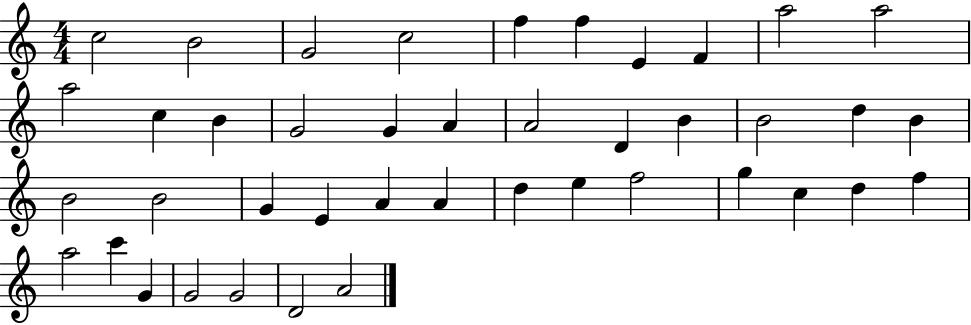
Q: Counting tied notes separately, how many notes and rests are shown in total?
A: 42